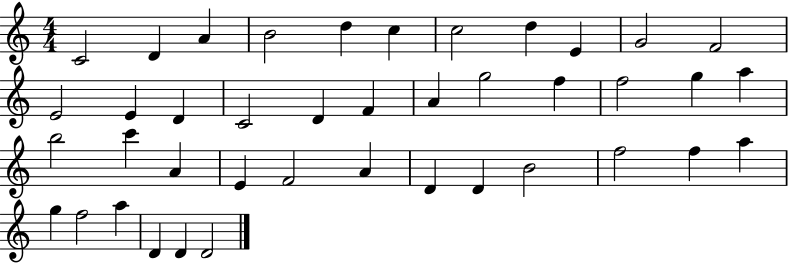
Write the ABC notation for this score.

X:1
T:
M:4/4
L:1/8
K:C
C4 D2 A2 | B4 d2 c2 | c4 d2 E2 | G4 F4 |
E4 E2 D2 | C4 D2 F2 | A2 g4 f2 | f4 g2 a2 |
b4 c'2 A2 | E2 F4 A2 | D2 D2 B4 | f4 f2 a2 |
g2 f4 a2 | D2 D2 D4 |]